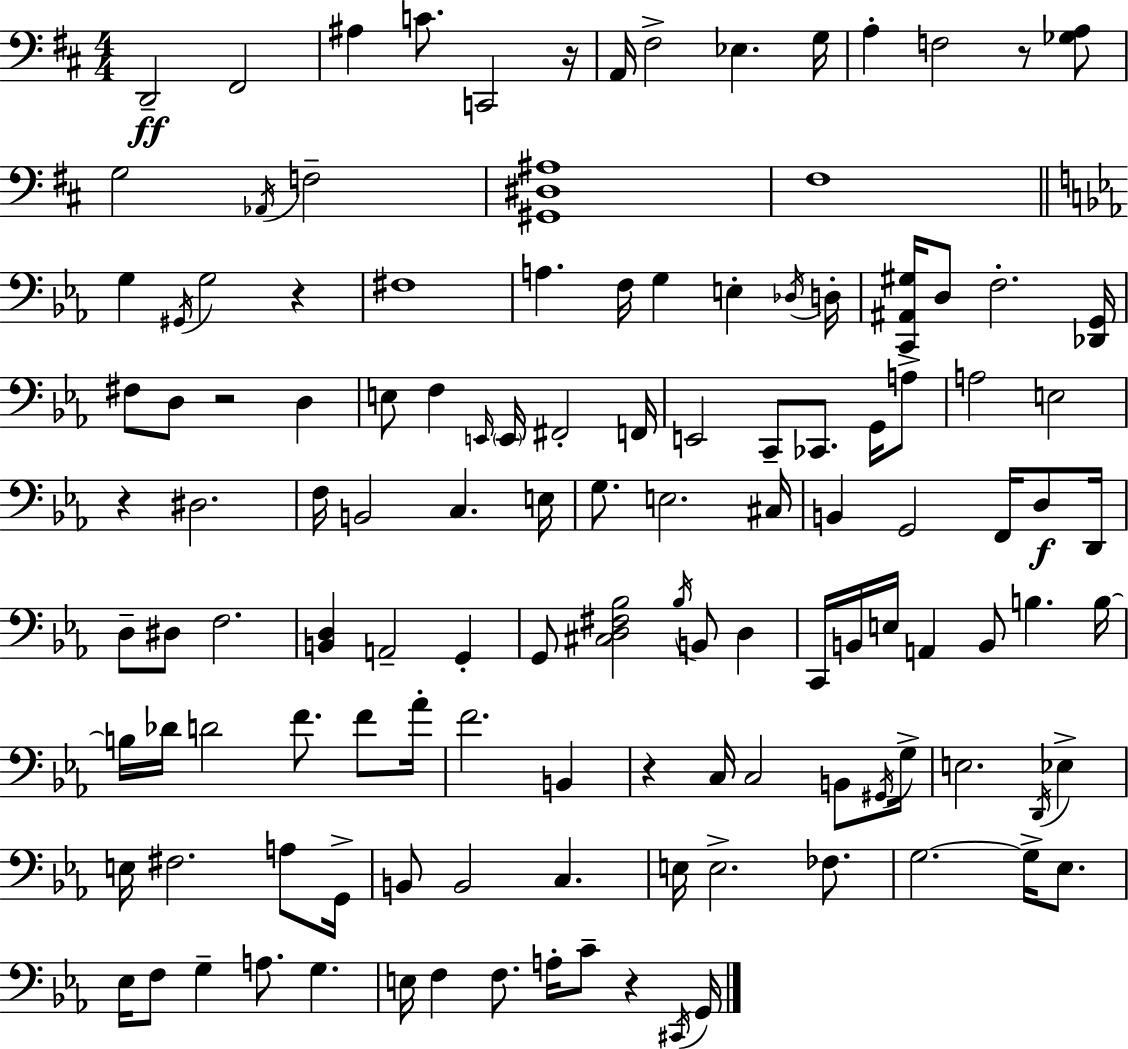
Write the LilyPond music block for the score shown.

{
  \clef bass
  \numericTimeSignature
  \time 4/4
  \key d \major
  d,2--\ff fis,2 | ais4 c'8. c,2 r16 | a,16 fis2-> ees4. g16 | a4-. f2 r8 <ges a>8 | \break g2 \acciaccatura { aes,16 } f2-- | <gis, dis ais>1 | fis1 | \bar "||" \break \key ees \major g4 \acciaccatura { gis,16 } g2 r4 | fis1 | a4. f16 g4 e4-. \acciaccatura { des16 } d16-. | <c, ais, gis>16 d8 f2.-. <des, g,>16 | \break fis8 d8 r2 d4 | e8 f4 \grace { e,16 } \parenthesize e,16 fis,2-. f,16 | e,2 c,8-- ces,8. g,16 a8-> | a2 e2 | \break r4 dis2. | f16 b,2 c4. e16 | g8. e2. cis16 | b,4 g,2 f,16 d8\f d,16 | \break d8-- dis8 f2. | <b, d>4 a,2-- g,4-. | g,8 <cis d fis bes>2 \acciaccatura { bes16 } b,8 d4 | c,16 b,16 e16 a,4 b,8 b4. b16~ | \break b16 des'16 d'2 f'8. f'8 aes'16-. | f'2. b,4 | r4 c16 c2 b,8 \acciaccatura { gis,16 } g16-> | e2. \acciaccatura { d,16 } ees4-> | \break e16 fis2. a8 g,16-> | b,8 b,2 c4. | e16 e2.-> fes8. | g2.~ g16-> ees8. | \break ees16 f8 g4-- a8. g4. | e16 f4 f8. a16-. c'8-- r4 \acciaccatura { cis,16 } g,16 | \bar "|."
}